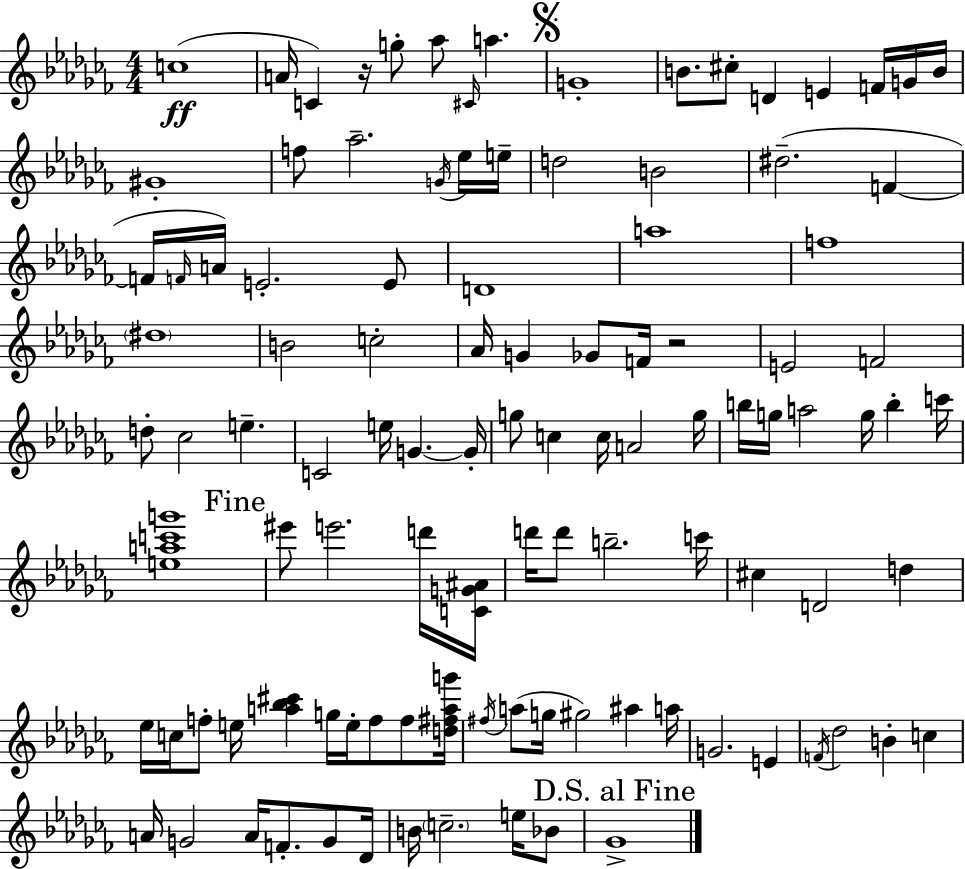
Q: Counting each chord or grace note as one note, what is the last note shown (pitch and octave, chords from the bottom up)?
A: Gb4